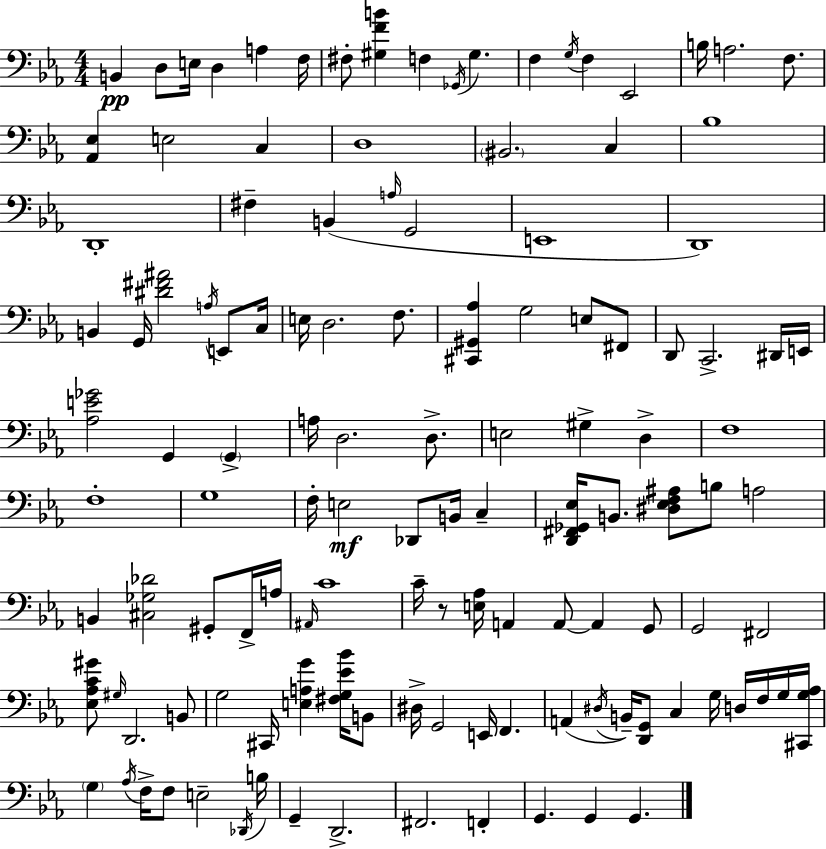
{
  \clef bass
  \numericTimeSignature
  \time 4/4
  \key ees \major
  b,4\pp d8 e16 d4 a4 f16 | fis8-. <gis f' b'>4 f4 \acciaccatura { ges,16 } gis4. | f4 \acciaccatura { g16 } f4 ees,2 | b16 a2. f8. | \break <aes, ees>4 e2 c4 | d1 | \parenthesize bis,2. c4 | bes1 | \break d,1-. | fis4-- b,4( \grace { a16 } g,2 | e,1 | d,1) | \break b,4 g,16 <dis' fis' ais'>2 \acciaccatura { a16 } e,8 c16 | e16 d2. f8. | <cis, gis, aes>4 g2 e8 fis,8 | d,8 c,2.-> dis,16 e,16 | \break <aes e' ges'>2 g,4 \parenthesize g,4-> | a16 d2. d8.-> | e2 gis4-> d4-> | f1 | \break f1-. | g1 | f16-. e2\mf des,8 b,16 c4-- | <d, fis, ges, ees>16 b,8. <dis ees f ais>8 b8 a2 | \break b,4 <cis ges des'>2 gis,8-. f,16-> a16 | \grace { ais,16 } c'1 | c'16-- r8 <e aes>16 a,4 a,8~ a,4 g,8 | g,2 fis,2 | \break <ees aes c' gis'>8 \grace { gis16 } d,2. b,8 | g2 cis,16 <e a g'>4 <fis g ees' bes'>16 b,8 | dis16-> g,2 e,16 f,4. | a,4( \acciaccatura { dis16 } b,16--) <d, g,>8 c4 g16 d16 f16 g16 <cis, g aes>16 | \break \parenthesize g4 \acciaccatura { aes16 } f16-> f8 e2-- \acciaccatura { des,16 } b16 | g,4-- d,2.-> | fis,2. f,4-. | g,4. g,4 g,4. | \break \bar "|."
}